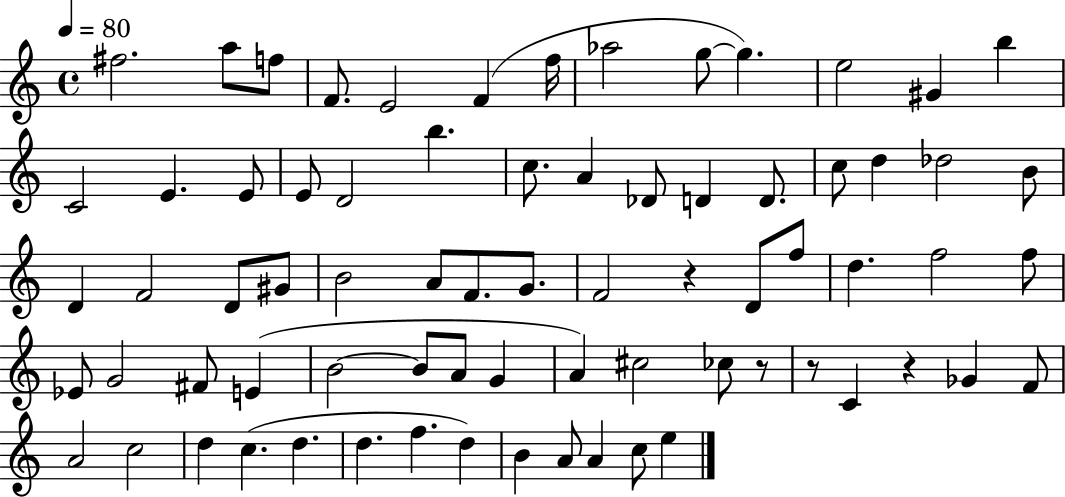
F#5/h. A5/e F5/e F4/e. E4/h F4/q F5/s Ab5/h G5/e G5/q. E5/h G#4/q B5/q C4/h E4/q. E4/e E4/e D4/h B5/q. C5/e. A4/q Db4/e D4/q D4/e. C5/e D5/q Db5/h B4/e D4/q F4/h D4/e G#4/e B4/h A4/e F4/e. G4/e. F4/h R/q D4/e F5/e D5/q. F5/h F5/e Eb4/e G4/h F#4/e E4/q B4/h B4/e A4/e G4/q A4/q C#5/h Cb5/e R/e R/e C4/q R/q Gb4/q F4/e A4/h C5/h D5/q C5/q. D5/q. D5/q. F5/q. D5/q B4/q A4/e A4/q C5/e E5/q